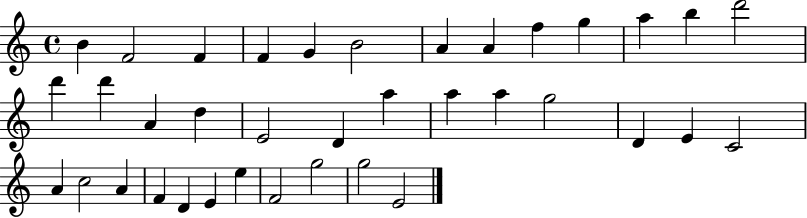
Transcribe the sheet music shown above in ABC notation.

X:1
T:
M:C
L:1/8
K:C
B2 F4 F2 | F2 G2 B4 | A2 A2 f2 g2 | a2 b2 d'4 |
d'2 d'2 A2 d2 | E4 D2 a2 | a2 a2 g4 | D2 E2 C4 |
A2 c4 A2 | F2 D2 E2 e2 | F4 g4 | g4 E4 |]